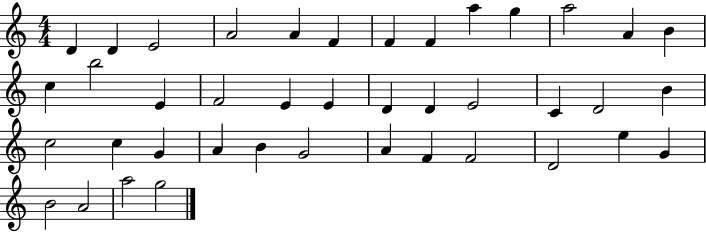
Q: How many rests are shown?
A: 0